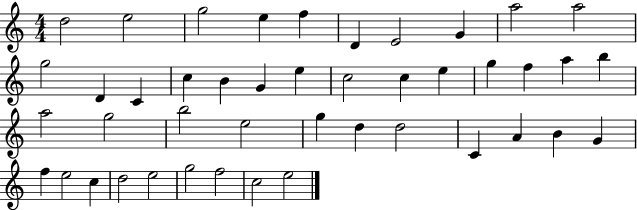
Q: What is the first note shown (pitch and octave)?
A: D5